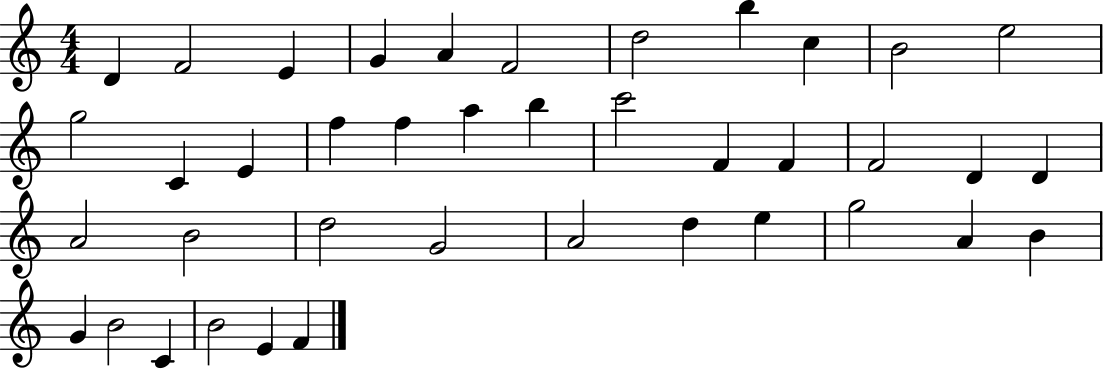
X:1
T:
M:4/4
L:1/8
K:C
D2 F4 E2 | G2 A2 F4 | d4 b2 c2 | B4 e4 |
g4 C2 E2 | f2 f2 a2 b2 | c'4 F2 F2 | F4 D2 D2 |
A4 B4 | d4 G4 | A4 d2 e2 | g4 A2 B2 |
G2 B4 C2 | B4 E2 F2 |]